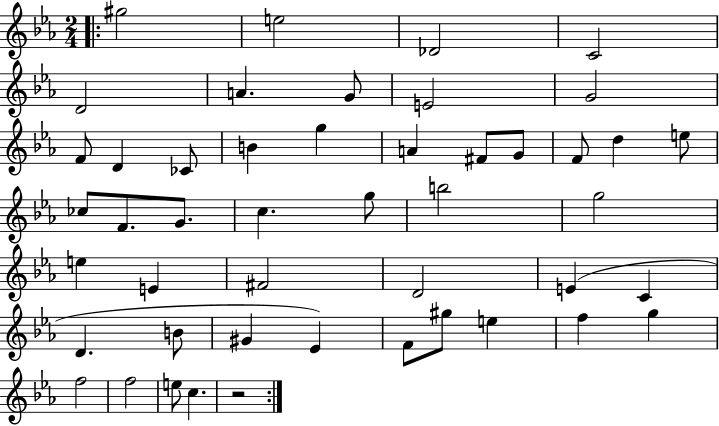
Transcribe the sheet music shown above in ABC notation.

X:1
T:
M:2/4
L:1/8
K:Eb
|: ^g4 | =e4 | _D4 | C4 |
D4 | =A3 G | =E4 | G4 |
F D2 _C | =B2 g2 | =A2 ^F G | F d2 =e |
_c F3/2 G3/2 | c3 g | =b4 | g4 |
=e2 =E2 | ^F4 | D4 | (=E2 C2 |
D3 =B | ^G2 E2) | F ^g =e2 | f2 g2 |
f4 | f4 | =e c3 | z4 :|